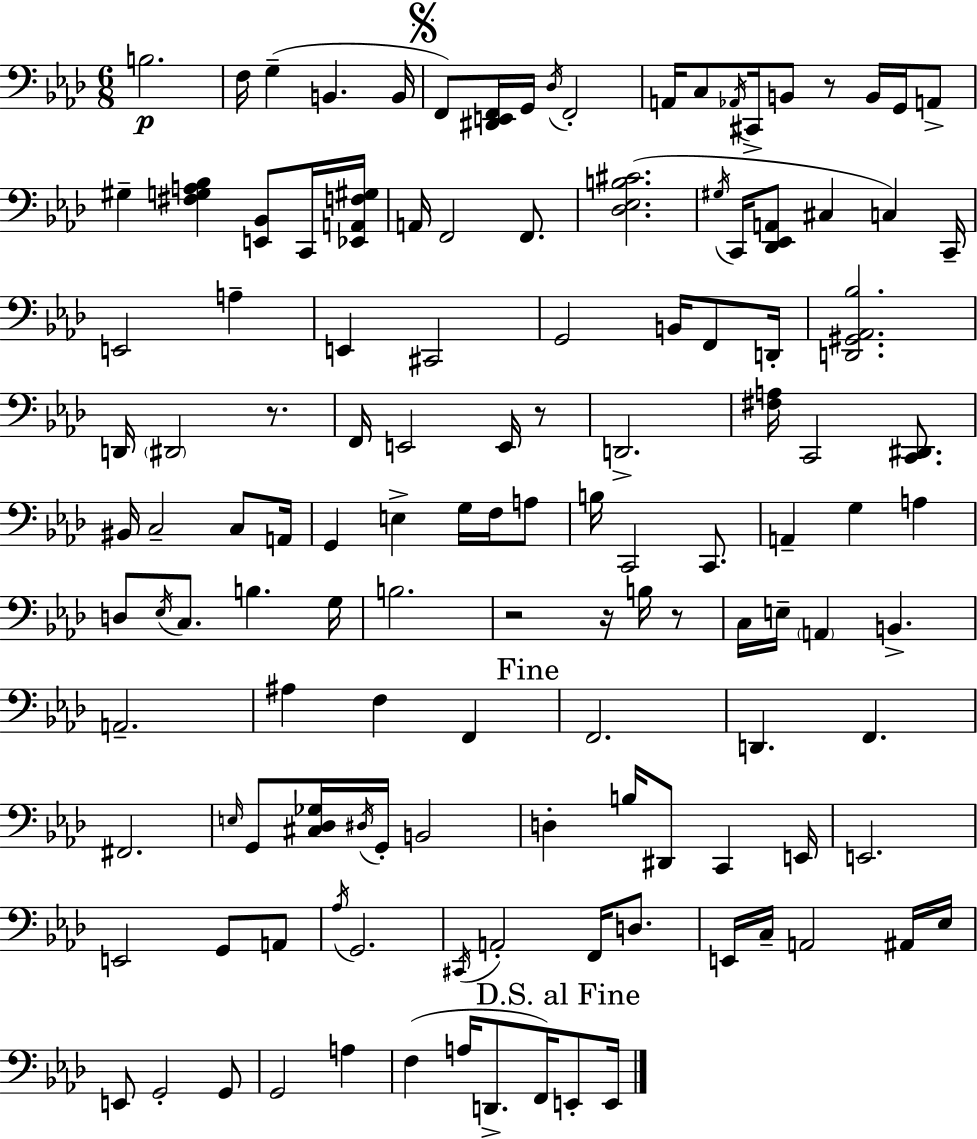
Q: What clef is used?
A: bass